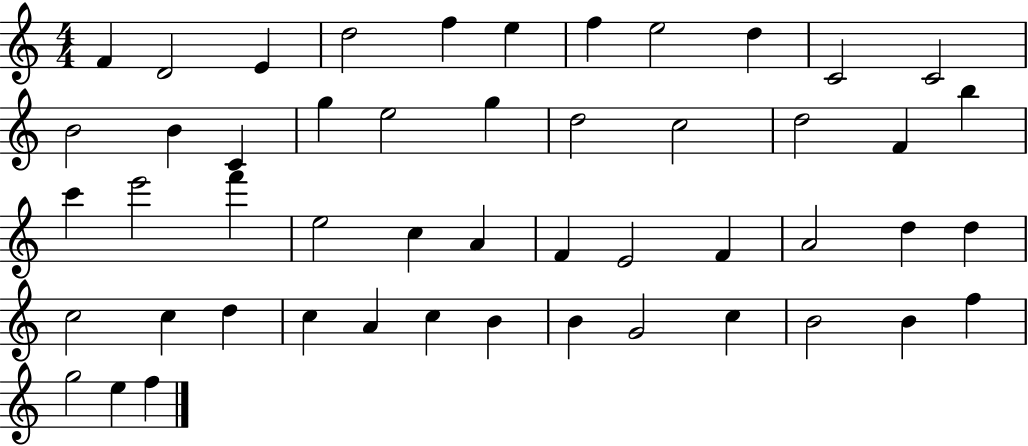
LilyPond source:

{
  \clef treble
  \numericTimeSignature
  \time 4/4
  \key c \major
  f'4 d'2 e'4 | d''2 f''4 e''4 | f''4 e''2 d''4 | c'2 c'2 | \break b'2 b'4 c'4 | g''4 e''2 g''4 | d''2 c''2 | d''2 f'4 b''4 | \break c'''4 e'''2 f'''4 | e''2 c''4 a'4 | f'4 e'2 f'4 | a'2 d''4 d''4 | \break c''2 c''4 d''4 | c''4 a'4 c''4 b'4 | b'4 g'2 c''4 | b'2 b'4 f''4 | \break g''2 e''4 f''4 | \bar "|."
}